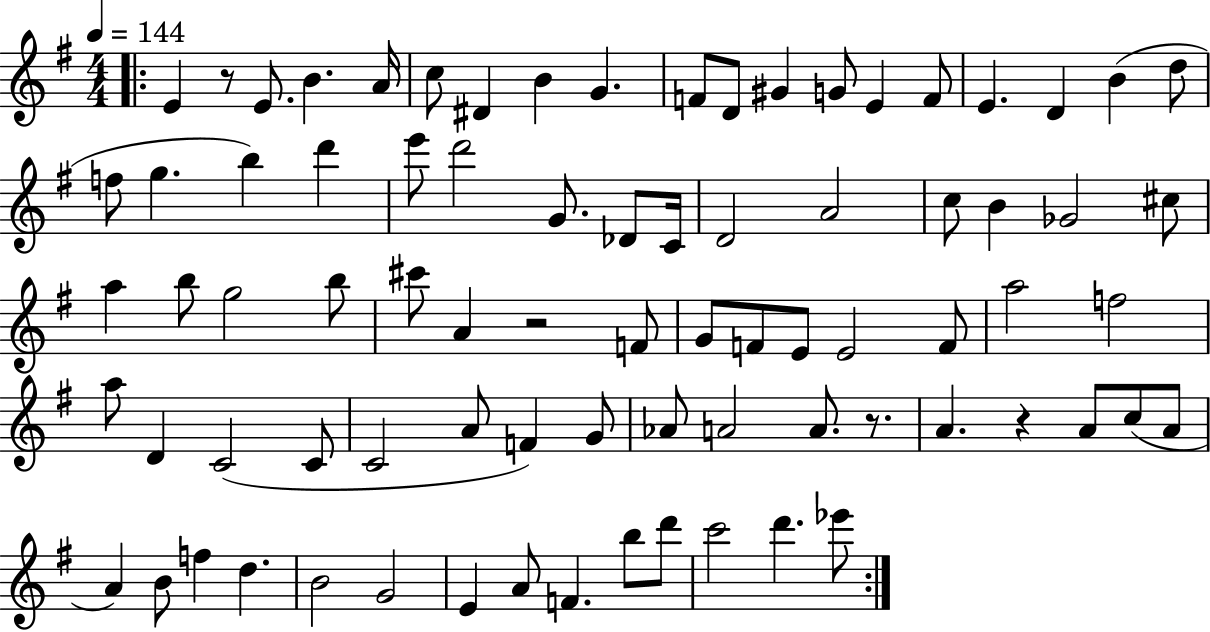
X:1
T:
M:4/4
L:1/8
Q:1/4=144
K:G
|: E2 z E3/2 B3 A/2 | c ^D2 B2 G3 | =F D ^G2 =G E2 =F | E3 D2 (B2 d |
=f g3 b2) d'2 | e' d'4 G3/2 _D C/2 | D4 A4 | c B2 _G4 ^c |
a2 b g4 b | ^c' A2 z4 =F | G =F E E4 =F | a4 =f4 |
a D2 (C4 C | C4 A =F2) G | _A =A4 =A3/2 z3/2 | A3 z2 A (c A |
A2) B =f2 d3 | B4 G4 | E2 A =F3 b d' | c'4 d'3 _e' :|